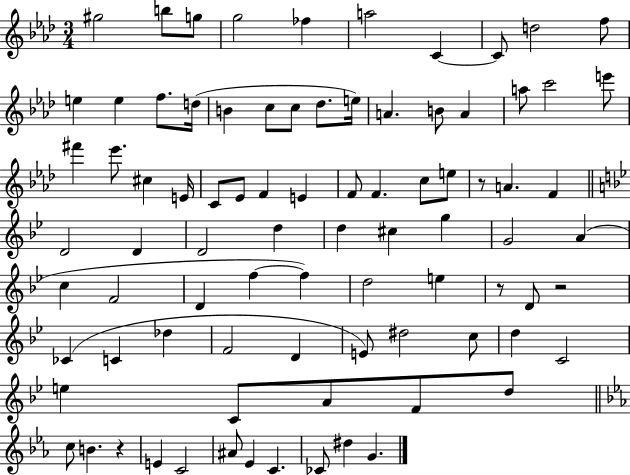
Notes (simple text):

G#5/h B5/e G5/e G5/h Fb5/q A5/h C4/q C4/e D5/h F5/e E5/q E5/q F5/e. D5/s B4/q C5/e C5/e Db5/e. E5/s A4/q. B4/e A4/q A5/e C6/h E6/e F#6/q Eb6/e. C#5/q E4/s C4/e Eb4/e F4/q E4/q F4/e F4/q. C5/e E5/e R/e A4/q. F4/q D4/h D4/q D4/h D5/q D5/q C#5/q G5/q G4/h A4/q C5/q F4/h D4/q F5/q F5/q D5/h E5/q R/e D4/e R/h Cb4/q C4/q Db5/q F4/h D4/q E4/e D#5/h C5/e D5/q C4/h E5/q C4/e A4/e F4/e D5/e C5/e B4/q. R/q E4/q C4/h A#4/e Eb4/q C4/q. Cb4/e D#5/q G4/q.